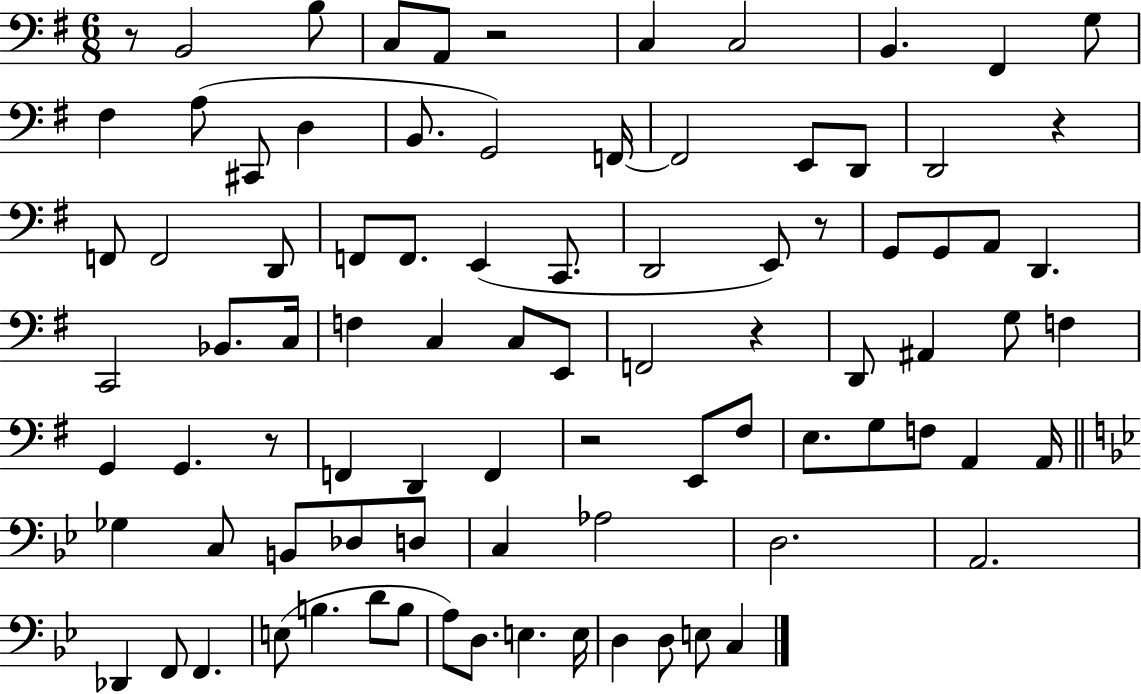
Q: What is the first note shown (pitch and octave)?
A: B2